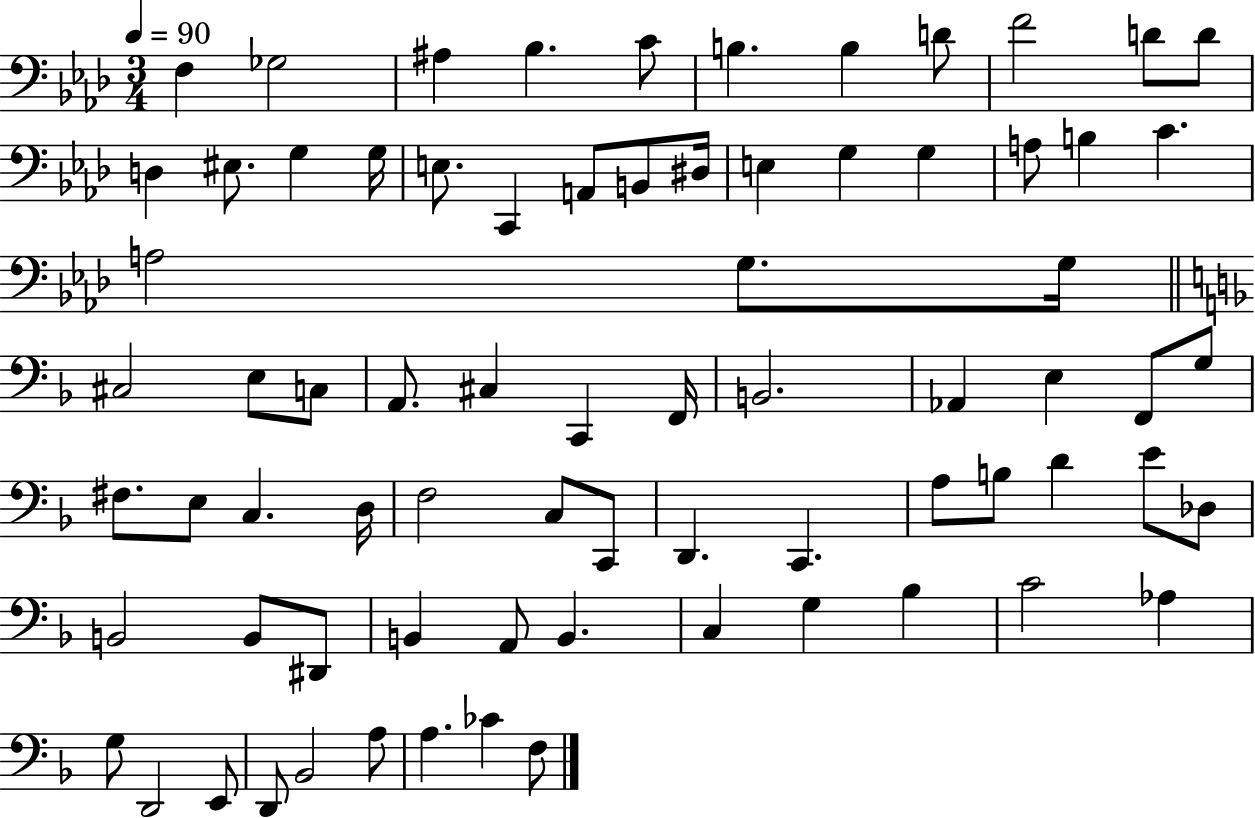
X:1
T:
M:3/4
L:1/8
Q:1/4=90
K:Ab clef=bass
F,2 _G,4 | ^A,2 B,3 C | =B,3 =B,2 =D | F4 =D =D |
=D,2 ^E,3/2 G,2 G,/2 | =E,3/2 C,,2 =A,, =B,, ^D,/2 | =E,2 G,2 G,2 | =A, =B,2 C3 |
=A,4 G,3/2 G,/2 ||
K:F clef=bass
^C,4 E, =C, | A,,3/2 ^C,2 =C,,2 F,,/2 | =B,,6 | _A,,2 E,2 F,, G, |
^F,3/2 E, C,3 D,/2 | F,4 C, C,, | D,,3 C,,3 | A, =B, D2 E _D, |
=B,,4 =B,, ^D,, | =B,,2 A,, =B,,3 | C,2 G,2 B,2 | C4 _A,2 |
G, D,,4 E,, | D,, B,,4 A, | A,3 _C2 F, |]